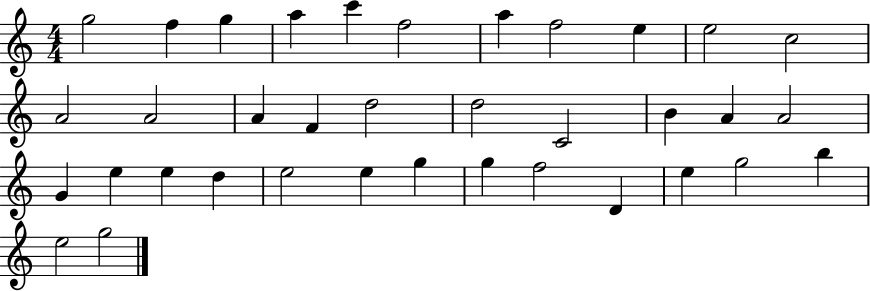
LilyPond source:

{
  \clef treble
  \numericTimeSignature
  \time 4/4
  \key c \major
  g''2 f''4 g''4 | a''4 c'''4 f''2 | a''4 f''2 e''4 | e''2 c''2 | \break a'2 a'2 | a'4 f'4 d''2 | d''2 c'2 | b'4 a'4 a'2 | \break g'4 e''4 e''4 d''4 | e''2 e''4 g''4 | g''4 f''2 d'4 | e''4 g''2 b''4 | \break e''2 g''2 | \bar "|."
}